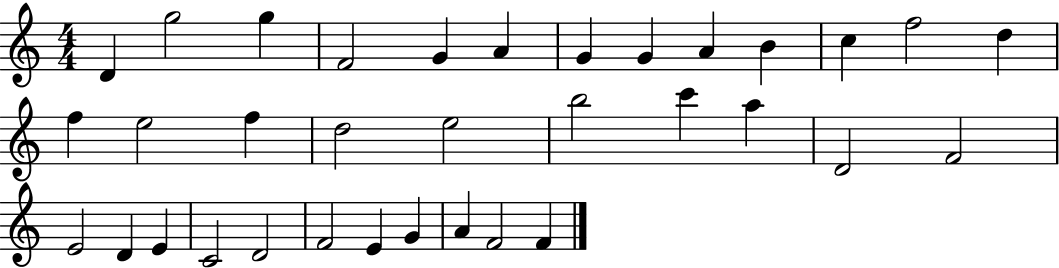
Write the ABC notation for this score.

X:1
T:
M:4/4
L:1/8
K:C
D2 g4 g2 | F4 G2 A2 | G2 G2 A2 B2 | c2 f4 d2 |
f2 e4 f2 | d4 e4 | b4 c'2 a2 | D4 F4 |
E4 D2 E2 | C4 D4 | F4 E2 G2 | A2 F4 F2 |]